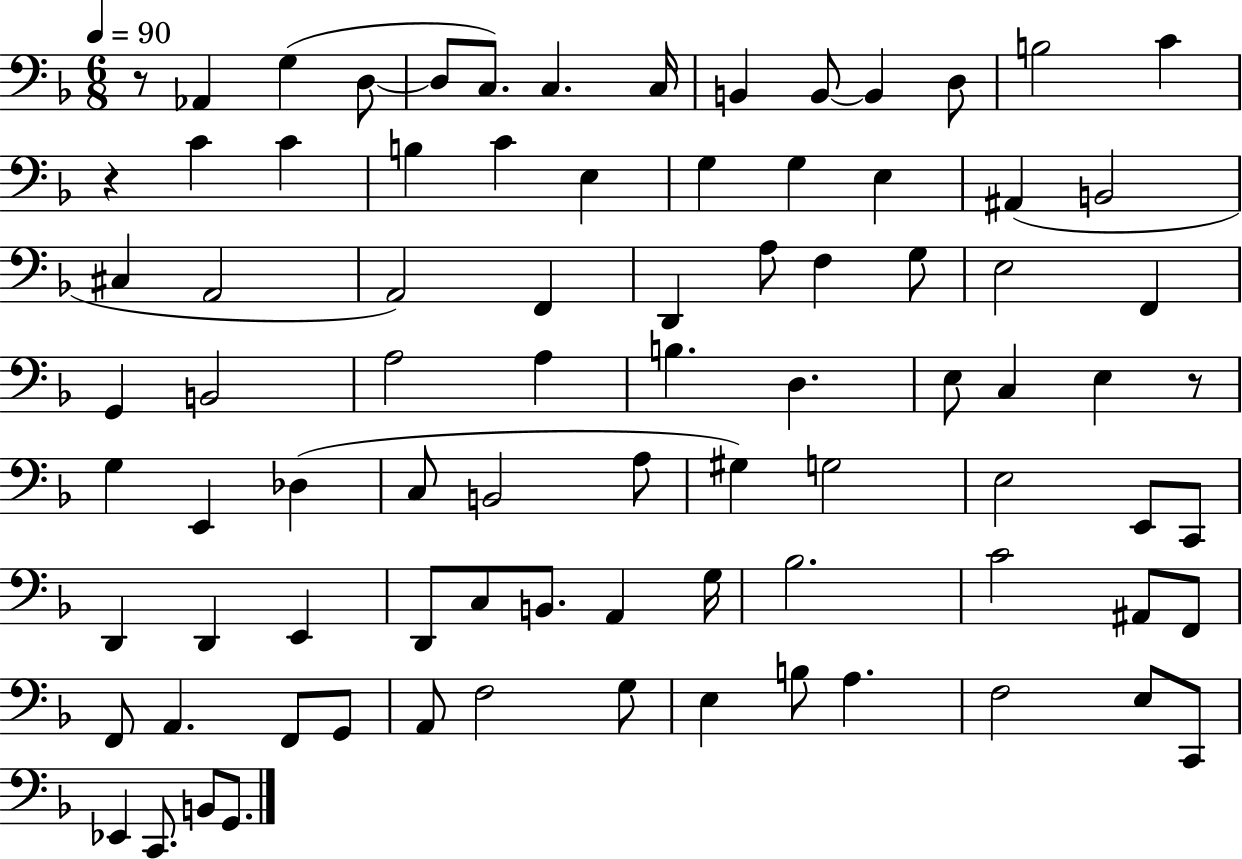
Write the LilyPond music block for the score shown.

{
  \clef bass
  \numericTimeSignature
  \time 6/8
  \key f \major
  \tempo 4 = 90
  r8 aes,4 g4( d8~ | d8 c8.) c4. c16 | b,4 b,8~ b,4 d8 | b2 c'4 | \break r4 c'4 c'4 | b4 c'4 e4 | g4 g4 e4 | ais,4( b,2 | \break cis4 a,2 | a,2) f,4 | d,4 a8 f4 g8 | e2 f,4 | \break g,4 b,2 | a2 a4 | b4. d4. | e8 c4 e4 r8 | \break g4 e,4 des4( | c8 b,2 a8 | gis4) g2 | e2 e,8 c,8 | \break d,4 d,4 e,4 | d,8 c8 b,8. a,4 g16 | bes2. | c'2 ais,8 f,8 | \break f,8 a,4. f,8 g,8 | a,8 f2 g8 | e4 b8 a4. | f2 e8 c,8 | \break ees,4 c,8. b,8 g,8. | \bar "|."
}